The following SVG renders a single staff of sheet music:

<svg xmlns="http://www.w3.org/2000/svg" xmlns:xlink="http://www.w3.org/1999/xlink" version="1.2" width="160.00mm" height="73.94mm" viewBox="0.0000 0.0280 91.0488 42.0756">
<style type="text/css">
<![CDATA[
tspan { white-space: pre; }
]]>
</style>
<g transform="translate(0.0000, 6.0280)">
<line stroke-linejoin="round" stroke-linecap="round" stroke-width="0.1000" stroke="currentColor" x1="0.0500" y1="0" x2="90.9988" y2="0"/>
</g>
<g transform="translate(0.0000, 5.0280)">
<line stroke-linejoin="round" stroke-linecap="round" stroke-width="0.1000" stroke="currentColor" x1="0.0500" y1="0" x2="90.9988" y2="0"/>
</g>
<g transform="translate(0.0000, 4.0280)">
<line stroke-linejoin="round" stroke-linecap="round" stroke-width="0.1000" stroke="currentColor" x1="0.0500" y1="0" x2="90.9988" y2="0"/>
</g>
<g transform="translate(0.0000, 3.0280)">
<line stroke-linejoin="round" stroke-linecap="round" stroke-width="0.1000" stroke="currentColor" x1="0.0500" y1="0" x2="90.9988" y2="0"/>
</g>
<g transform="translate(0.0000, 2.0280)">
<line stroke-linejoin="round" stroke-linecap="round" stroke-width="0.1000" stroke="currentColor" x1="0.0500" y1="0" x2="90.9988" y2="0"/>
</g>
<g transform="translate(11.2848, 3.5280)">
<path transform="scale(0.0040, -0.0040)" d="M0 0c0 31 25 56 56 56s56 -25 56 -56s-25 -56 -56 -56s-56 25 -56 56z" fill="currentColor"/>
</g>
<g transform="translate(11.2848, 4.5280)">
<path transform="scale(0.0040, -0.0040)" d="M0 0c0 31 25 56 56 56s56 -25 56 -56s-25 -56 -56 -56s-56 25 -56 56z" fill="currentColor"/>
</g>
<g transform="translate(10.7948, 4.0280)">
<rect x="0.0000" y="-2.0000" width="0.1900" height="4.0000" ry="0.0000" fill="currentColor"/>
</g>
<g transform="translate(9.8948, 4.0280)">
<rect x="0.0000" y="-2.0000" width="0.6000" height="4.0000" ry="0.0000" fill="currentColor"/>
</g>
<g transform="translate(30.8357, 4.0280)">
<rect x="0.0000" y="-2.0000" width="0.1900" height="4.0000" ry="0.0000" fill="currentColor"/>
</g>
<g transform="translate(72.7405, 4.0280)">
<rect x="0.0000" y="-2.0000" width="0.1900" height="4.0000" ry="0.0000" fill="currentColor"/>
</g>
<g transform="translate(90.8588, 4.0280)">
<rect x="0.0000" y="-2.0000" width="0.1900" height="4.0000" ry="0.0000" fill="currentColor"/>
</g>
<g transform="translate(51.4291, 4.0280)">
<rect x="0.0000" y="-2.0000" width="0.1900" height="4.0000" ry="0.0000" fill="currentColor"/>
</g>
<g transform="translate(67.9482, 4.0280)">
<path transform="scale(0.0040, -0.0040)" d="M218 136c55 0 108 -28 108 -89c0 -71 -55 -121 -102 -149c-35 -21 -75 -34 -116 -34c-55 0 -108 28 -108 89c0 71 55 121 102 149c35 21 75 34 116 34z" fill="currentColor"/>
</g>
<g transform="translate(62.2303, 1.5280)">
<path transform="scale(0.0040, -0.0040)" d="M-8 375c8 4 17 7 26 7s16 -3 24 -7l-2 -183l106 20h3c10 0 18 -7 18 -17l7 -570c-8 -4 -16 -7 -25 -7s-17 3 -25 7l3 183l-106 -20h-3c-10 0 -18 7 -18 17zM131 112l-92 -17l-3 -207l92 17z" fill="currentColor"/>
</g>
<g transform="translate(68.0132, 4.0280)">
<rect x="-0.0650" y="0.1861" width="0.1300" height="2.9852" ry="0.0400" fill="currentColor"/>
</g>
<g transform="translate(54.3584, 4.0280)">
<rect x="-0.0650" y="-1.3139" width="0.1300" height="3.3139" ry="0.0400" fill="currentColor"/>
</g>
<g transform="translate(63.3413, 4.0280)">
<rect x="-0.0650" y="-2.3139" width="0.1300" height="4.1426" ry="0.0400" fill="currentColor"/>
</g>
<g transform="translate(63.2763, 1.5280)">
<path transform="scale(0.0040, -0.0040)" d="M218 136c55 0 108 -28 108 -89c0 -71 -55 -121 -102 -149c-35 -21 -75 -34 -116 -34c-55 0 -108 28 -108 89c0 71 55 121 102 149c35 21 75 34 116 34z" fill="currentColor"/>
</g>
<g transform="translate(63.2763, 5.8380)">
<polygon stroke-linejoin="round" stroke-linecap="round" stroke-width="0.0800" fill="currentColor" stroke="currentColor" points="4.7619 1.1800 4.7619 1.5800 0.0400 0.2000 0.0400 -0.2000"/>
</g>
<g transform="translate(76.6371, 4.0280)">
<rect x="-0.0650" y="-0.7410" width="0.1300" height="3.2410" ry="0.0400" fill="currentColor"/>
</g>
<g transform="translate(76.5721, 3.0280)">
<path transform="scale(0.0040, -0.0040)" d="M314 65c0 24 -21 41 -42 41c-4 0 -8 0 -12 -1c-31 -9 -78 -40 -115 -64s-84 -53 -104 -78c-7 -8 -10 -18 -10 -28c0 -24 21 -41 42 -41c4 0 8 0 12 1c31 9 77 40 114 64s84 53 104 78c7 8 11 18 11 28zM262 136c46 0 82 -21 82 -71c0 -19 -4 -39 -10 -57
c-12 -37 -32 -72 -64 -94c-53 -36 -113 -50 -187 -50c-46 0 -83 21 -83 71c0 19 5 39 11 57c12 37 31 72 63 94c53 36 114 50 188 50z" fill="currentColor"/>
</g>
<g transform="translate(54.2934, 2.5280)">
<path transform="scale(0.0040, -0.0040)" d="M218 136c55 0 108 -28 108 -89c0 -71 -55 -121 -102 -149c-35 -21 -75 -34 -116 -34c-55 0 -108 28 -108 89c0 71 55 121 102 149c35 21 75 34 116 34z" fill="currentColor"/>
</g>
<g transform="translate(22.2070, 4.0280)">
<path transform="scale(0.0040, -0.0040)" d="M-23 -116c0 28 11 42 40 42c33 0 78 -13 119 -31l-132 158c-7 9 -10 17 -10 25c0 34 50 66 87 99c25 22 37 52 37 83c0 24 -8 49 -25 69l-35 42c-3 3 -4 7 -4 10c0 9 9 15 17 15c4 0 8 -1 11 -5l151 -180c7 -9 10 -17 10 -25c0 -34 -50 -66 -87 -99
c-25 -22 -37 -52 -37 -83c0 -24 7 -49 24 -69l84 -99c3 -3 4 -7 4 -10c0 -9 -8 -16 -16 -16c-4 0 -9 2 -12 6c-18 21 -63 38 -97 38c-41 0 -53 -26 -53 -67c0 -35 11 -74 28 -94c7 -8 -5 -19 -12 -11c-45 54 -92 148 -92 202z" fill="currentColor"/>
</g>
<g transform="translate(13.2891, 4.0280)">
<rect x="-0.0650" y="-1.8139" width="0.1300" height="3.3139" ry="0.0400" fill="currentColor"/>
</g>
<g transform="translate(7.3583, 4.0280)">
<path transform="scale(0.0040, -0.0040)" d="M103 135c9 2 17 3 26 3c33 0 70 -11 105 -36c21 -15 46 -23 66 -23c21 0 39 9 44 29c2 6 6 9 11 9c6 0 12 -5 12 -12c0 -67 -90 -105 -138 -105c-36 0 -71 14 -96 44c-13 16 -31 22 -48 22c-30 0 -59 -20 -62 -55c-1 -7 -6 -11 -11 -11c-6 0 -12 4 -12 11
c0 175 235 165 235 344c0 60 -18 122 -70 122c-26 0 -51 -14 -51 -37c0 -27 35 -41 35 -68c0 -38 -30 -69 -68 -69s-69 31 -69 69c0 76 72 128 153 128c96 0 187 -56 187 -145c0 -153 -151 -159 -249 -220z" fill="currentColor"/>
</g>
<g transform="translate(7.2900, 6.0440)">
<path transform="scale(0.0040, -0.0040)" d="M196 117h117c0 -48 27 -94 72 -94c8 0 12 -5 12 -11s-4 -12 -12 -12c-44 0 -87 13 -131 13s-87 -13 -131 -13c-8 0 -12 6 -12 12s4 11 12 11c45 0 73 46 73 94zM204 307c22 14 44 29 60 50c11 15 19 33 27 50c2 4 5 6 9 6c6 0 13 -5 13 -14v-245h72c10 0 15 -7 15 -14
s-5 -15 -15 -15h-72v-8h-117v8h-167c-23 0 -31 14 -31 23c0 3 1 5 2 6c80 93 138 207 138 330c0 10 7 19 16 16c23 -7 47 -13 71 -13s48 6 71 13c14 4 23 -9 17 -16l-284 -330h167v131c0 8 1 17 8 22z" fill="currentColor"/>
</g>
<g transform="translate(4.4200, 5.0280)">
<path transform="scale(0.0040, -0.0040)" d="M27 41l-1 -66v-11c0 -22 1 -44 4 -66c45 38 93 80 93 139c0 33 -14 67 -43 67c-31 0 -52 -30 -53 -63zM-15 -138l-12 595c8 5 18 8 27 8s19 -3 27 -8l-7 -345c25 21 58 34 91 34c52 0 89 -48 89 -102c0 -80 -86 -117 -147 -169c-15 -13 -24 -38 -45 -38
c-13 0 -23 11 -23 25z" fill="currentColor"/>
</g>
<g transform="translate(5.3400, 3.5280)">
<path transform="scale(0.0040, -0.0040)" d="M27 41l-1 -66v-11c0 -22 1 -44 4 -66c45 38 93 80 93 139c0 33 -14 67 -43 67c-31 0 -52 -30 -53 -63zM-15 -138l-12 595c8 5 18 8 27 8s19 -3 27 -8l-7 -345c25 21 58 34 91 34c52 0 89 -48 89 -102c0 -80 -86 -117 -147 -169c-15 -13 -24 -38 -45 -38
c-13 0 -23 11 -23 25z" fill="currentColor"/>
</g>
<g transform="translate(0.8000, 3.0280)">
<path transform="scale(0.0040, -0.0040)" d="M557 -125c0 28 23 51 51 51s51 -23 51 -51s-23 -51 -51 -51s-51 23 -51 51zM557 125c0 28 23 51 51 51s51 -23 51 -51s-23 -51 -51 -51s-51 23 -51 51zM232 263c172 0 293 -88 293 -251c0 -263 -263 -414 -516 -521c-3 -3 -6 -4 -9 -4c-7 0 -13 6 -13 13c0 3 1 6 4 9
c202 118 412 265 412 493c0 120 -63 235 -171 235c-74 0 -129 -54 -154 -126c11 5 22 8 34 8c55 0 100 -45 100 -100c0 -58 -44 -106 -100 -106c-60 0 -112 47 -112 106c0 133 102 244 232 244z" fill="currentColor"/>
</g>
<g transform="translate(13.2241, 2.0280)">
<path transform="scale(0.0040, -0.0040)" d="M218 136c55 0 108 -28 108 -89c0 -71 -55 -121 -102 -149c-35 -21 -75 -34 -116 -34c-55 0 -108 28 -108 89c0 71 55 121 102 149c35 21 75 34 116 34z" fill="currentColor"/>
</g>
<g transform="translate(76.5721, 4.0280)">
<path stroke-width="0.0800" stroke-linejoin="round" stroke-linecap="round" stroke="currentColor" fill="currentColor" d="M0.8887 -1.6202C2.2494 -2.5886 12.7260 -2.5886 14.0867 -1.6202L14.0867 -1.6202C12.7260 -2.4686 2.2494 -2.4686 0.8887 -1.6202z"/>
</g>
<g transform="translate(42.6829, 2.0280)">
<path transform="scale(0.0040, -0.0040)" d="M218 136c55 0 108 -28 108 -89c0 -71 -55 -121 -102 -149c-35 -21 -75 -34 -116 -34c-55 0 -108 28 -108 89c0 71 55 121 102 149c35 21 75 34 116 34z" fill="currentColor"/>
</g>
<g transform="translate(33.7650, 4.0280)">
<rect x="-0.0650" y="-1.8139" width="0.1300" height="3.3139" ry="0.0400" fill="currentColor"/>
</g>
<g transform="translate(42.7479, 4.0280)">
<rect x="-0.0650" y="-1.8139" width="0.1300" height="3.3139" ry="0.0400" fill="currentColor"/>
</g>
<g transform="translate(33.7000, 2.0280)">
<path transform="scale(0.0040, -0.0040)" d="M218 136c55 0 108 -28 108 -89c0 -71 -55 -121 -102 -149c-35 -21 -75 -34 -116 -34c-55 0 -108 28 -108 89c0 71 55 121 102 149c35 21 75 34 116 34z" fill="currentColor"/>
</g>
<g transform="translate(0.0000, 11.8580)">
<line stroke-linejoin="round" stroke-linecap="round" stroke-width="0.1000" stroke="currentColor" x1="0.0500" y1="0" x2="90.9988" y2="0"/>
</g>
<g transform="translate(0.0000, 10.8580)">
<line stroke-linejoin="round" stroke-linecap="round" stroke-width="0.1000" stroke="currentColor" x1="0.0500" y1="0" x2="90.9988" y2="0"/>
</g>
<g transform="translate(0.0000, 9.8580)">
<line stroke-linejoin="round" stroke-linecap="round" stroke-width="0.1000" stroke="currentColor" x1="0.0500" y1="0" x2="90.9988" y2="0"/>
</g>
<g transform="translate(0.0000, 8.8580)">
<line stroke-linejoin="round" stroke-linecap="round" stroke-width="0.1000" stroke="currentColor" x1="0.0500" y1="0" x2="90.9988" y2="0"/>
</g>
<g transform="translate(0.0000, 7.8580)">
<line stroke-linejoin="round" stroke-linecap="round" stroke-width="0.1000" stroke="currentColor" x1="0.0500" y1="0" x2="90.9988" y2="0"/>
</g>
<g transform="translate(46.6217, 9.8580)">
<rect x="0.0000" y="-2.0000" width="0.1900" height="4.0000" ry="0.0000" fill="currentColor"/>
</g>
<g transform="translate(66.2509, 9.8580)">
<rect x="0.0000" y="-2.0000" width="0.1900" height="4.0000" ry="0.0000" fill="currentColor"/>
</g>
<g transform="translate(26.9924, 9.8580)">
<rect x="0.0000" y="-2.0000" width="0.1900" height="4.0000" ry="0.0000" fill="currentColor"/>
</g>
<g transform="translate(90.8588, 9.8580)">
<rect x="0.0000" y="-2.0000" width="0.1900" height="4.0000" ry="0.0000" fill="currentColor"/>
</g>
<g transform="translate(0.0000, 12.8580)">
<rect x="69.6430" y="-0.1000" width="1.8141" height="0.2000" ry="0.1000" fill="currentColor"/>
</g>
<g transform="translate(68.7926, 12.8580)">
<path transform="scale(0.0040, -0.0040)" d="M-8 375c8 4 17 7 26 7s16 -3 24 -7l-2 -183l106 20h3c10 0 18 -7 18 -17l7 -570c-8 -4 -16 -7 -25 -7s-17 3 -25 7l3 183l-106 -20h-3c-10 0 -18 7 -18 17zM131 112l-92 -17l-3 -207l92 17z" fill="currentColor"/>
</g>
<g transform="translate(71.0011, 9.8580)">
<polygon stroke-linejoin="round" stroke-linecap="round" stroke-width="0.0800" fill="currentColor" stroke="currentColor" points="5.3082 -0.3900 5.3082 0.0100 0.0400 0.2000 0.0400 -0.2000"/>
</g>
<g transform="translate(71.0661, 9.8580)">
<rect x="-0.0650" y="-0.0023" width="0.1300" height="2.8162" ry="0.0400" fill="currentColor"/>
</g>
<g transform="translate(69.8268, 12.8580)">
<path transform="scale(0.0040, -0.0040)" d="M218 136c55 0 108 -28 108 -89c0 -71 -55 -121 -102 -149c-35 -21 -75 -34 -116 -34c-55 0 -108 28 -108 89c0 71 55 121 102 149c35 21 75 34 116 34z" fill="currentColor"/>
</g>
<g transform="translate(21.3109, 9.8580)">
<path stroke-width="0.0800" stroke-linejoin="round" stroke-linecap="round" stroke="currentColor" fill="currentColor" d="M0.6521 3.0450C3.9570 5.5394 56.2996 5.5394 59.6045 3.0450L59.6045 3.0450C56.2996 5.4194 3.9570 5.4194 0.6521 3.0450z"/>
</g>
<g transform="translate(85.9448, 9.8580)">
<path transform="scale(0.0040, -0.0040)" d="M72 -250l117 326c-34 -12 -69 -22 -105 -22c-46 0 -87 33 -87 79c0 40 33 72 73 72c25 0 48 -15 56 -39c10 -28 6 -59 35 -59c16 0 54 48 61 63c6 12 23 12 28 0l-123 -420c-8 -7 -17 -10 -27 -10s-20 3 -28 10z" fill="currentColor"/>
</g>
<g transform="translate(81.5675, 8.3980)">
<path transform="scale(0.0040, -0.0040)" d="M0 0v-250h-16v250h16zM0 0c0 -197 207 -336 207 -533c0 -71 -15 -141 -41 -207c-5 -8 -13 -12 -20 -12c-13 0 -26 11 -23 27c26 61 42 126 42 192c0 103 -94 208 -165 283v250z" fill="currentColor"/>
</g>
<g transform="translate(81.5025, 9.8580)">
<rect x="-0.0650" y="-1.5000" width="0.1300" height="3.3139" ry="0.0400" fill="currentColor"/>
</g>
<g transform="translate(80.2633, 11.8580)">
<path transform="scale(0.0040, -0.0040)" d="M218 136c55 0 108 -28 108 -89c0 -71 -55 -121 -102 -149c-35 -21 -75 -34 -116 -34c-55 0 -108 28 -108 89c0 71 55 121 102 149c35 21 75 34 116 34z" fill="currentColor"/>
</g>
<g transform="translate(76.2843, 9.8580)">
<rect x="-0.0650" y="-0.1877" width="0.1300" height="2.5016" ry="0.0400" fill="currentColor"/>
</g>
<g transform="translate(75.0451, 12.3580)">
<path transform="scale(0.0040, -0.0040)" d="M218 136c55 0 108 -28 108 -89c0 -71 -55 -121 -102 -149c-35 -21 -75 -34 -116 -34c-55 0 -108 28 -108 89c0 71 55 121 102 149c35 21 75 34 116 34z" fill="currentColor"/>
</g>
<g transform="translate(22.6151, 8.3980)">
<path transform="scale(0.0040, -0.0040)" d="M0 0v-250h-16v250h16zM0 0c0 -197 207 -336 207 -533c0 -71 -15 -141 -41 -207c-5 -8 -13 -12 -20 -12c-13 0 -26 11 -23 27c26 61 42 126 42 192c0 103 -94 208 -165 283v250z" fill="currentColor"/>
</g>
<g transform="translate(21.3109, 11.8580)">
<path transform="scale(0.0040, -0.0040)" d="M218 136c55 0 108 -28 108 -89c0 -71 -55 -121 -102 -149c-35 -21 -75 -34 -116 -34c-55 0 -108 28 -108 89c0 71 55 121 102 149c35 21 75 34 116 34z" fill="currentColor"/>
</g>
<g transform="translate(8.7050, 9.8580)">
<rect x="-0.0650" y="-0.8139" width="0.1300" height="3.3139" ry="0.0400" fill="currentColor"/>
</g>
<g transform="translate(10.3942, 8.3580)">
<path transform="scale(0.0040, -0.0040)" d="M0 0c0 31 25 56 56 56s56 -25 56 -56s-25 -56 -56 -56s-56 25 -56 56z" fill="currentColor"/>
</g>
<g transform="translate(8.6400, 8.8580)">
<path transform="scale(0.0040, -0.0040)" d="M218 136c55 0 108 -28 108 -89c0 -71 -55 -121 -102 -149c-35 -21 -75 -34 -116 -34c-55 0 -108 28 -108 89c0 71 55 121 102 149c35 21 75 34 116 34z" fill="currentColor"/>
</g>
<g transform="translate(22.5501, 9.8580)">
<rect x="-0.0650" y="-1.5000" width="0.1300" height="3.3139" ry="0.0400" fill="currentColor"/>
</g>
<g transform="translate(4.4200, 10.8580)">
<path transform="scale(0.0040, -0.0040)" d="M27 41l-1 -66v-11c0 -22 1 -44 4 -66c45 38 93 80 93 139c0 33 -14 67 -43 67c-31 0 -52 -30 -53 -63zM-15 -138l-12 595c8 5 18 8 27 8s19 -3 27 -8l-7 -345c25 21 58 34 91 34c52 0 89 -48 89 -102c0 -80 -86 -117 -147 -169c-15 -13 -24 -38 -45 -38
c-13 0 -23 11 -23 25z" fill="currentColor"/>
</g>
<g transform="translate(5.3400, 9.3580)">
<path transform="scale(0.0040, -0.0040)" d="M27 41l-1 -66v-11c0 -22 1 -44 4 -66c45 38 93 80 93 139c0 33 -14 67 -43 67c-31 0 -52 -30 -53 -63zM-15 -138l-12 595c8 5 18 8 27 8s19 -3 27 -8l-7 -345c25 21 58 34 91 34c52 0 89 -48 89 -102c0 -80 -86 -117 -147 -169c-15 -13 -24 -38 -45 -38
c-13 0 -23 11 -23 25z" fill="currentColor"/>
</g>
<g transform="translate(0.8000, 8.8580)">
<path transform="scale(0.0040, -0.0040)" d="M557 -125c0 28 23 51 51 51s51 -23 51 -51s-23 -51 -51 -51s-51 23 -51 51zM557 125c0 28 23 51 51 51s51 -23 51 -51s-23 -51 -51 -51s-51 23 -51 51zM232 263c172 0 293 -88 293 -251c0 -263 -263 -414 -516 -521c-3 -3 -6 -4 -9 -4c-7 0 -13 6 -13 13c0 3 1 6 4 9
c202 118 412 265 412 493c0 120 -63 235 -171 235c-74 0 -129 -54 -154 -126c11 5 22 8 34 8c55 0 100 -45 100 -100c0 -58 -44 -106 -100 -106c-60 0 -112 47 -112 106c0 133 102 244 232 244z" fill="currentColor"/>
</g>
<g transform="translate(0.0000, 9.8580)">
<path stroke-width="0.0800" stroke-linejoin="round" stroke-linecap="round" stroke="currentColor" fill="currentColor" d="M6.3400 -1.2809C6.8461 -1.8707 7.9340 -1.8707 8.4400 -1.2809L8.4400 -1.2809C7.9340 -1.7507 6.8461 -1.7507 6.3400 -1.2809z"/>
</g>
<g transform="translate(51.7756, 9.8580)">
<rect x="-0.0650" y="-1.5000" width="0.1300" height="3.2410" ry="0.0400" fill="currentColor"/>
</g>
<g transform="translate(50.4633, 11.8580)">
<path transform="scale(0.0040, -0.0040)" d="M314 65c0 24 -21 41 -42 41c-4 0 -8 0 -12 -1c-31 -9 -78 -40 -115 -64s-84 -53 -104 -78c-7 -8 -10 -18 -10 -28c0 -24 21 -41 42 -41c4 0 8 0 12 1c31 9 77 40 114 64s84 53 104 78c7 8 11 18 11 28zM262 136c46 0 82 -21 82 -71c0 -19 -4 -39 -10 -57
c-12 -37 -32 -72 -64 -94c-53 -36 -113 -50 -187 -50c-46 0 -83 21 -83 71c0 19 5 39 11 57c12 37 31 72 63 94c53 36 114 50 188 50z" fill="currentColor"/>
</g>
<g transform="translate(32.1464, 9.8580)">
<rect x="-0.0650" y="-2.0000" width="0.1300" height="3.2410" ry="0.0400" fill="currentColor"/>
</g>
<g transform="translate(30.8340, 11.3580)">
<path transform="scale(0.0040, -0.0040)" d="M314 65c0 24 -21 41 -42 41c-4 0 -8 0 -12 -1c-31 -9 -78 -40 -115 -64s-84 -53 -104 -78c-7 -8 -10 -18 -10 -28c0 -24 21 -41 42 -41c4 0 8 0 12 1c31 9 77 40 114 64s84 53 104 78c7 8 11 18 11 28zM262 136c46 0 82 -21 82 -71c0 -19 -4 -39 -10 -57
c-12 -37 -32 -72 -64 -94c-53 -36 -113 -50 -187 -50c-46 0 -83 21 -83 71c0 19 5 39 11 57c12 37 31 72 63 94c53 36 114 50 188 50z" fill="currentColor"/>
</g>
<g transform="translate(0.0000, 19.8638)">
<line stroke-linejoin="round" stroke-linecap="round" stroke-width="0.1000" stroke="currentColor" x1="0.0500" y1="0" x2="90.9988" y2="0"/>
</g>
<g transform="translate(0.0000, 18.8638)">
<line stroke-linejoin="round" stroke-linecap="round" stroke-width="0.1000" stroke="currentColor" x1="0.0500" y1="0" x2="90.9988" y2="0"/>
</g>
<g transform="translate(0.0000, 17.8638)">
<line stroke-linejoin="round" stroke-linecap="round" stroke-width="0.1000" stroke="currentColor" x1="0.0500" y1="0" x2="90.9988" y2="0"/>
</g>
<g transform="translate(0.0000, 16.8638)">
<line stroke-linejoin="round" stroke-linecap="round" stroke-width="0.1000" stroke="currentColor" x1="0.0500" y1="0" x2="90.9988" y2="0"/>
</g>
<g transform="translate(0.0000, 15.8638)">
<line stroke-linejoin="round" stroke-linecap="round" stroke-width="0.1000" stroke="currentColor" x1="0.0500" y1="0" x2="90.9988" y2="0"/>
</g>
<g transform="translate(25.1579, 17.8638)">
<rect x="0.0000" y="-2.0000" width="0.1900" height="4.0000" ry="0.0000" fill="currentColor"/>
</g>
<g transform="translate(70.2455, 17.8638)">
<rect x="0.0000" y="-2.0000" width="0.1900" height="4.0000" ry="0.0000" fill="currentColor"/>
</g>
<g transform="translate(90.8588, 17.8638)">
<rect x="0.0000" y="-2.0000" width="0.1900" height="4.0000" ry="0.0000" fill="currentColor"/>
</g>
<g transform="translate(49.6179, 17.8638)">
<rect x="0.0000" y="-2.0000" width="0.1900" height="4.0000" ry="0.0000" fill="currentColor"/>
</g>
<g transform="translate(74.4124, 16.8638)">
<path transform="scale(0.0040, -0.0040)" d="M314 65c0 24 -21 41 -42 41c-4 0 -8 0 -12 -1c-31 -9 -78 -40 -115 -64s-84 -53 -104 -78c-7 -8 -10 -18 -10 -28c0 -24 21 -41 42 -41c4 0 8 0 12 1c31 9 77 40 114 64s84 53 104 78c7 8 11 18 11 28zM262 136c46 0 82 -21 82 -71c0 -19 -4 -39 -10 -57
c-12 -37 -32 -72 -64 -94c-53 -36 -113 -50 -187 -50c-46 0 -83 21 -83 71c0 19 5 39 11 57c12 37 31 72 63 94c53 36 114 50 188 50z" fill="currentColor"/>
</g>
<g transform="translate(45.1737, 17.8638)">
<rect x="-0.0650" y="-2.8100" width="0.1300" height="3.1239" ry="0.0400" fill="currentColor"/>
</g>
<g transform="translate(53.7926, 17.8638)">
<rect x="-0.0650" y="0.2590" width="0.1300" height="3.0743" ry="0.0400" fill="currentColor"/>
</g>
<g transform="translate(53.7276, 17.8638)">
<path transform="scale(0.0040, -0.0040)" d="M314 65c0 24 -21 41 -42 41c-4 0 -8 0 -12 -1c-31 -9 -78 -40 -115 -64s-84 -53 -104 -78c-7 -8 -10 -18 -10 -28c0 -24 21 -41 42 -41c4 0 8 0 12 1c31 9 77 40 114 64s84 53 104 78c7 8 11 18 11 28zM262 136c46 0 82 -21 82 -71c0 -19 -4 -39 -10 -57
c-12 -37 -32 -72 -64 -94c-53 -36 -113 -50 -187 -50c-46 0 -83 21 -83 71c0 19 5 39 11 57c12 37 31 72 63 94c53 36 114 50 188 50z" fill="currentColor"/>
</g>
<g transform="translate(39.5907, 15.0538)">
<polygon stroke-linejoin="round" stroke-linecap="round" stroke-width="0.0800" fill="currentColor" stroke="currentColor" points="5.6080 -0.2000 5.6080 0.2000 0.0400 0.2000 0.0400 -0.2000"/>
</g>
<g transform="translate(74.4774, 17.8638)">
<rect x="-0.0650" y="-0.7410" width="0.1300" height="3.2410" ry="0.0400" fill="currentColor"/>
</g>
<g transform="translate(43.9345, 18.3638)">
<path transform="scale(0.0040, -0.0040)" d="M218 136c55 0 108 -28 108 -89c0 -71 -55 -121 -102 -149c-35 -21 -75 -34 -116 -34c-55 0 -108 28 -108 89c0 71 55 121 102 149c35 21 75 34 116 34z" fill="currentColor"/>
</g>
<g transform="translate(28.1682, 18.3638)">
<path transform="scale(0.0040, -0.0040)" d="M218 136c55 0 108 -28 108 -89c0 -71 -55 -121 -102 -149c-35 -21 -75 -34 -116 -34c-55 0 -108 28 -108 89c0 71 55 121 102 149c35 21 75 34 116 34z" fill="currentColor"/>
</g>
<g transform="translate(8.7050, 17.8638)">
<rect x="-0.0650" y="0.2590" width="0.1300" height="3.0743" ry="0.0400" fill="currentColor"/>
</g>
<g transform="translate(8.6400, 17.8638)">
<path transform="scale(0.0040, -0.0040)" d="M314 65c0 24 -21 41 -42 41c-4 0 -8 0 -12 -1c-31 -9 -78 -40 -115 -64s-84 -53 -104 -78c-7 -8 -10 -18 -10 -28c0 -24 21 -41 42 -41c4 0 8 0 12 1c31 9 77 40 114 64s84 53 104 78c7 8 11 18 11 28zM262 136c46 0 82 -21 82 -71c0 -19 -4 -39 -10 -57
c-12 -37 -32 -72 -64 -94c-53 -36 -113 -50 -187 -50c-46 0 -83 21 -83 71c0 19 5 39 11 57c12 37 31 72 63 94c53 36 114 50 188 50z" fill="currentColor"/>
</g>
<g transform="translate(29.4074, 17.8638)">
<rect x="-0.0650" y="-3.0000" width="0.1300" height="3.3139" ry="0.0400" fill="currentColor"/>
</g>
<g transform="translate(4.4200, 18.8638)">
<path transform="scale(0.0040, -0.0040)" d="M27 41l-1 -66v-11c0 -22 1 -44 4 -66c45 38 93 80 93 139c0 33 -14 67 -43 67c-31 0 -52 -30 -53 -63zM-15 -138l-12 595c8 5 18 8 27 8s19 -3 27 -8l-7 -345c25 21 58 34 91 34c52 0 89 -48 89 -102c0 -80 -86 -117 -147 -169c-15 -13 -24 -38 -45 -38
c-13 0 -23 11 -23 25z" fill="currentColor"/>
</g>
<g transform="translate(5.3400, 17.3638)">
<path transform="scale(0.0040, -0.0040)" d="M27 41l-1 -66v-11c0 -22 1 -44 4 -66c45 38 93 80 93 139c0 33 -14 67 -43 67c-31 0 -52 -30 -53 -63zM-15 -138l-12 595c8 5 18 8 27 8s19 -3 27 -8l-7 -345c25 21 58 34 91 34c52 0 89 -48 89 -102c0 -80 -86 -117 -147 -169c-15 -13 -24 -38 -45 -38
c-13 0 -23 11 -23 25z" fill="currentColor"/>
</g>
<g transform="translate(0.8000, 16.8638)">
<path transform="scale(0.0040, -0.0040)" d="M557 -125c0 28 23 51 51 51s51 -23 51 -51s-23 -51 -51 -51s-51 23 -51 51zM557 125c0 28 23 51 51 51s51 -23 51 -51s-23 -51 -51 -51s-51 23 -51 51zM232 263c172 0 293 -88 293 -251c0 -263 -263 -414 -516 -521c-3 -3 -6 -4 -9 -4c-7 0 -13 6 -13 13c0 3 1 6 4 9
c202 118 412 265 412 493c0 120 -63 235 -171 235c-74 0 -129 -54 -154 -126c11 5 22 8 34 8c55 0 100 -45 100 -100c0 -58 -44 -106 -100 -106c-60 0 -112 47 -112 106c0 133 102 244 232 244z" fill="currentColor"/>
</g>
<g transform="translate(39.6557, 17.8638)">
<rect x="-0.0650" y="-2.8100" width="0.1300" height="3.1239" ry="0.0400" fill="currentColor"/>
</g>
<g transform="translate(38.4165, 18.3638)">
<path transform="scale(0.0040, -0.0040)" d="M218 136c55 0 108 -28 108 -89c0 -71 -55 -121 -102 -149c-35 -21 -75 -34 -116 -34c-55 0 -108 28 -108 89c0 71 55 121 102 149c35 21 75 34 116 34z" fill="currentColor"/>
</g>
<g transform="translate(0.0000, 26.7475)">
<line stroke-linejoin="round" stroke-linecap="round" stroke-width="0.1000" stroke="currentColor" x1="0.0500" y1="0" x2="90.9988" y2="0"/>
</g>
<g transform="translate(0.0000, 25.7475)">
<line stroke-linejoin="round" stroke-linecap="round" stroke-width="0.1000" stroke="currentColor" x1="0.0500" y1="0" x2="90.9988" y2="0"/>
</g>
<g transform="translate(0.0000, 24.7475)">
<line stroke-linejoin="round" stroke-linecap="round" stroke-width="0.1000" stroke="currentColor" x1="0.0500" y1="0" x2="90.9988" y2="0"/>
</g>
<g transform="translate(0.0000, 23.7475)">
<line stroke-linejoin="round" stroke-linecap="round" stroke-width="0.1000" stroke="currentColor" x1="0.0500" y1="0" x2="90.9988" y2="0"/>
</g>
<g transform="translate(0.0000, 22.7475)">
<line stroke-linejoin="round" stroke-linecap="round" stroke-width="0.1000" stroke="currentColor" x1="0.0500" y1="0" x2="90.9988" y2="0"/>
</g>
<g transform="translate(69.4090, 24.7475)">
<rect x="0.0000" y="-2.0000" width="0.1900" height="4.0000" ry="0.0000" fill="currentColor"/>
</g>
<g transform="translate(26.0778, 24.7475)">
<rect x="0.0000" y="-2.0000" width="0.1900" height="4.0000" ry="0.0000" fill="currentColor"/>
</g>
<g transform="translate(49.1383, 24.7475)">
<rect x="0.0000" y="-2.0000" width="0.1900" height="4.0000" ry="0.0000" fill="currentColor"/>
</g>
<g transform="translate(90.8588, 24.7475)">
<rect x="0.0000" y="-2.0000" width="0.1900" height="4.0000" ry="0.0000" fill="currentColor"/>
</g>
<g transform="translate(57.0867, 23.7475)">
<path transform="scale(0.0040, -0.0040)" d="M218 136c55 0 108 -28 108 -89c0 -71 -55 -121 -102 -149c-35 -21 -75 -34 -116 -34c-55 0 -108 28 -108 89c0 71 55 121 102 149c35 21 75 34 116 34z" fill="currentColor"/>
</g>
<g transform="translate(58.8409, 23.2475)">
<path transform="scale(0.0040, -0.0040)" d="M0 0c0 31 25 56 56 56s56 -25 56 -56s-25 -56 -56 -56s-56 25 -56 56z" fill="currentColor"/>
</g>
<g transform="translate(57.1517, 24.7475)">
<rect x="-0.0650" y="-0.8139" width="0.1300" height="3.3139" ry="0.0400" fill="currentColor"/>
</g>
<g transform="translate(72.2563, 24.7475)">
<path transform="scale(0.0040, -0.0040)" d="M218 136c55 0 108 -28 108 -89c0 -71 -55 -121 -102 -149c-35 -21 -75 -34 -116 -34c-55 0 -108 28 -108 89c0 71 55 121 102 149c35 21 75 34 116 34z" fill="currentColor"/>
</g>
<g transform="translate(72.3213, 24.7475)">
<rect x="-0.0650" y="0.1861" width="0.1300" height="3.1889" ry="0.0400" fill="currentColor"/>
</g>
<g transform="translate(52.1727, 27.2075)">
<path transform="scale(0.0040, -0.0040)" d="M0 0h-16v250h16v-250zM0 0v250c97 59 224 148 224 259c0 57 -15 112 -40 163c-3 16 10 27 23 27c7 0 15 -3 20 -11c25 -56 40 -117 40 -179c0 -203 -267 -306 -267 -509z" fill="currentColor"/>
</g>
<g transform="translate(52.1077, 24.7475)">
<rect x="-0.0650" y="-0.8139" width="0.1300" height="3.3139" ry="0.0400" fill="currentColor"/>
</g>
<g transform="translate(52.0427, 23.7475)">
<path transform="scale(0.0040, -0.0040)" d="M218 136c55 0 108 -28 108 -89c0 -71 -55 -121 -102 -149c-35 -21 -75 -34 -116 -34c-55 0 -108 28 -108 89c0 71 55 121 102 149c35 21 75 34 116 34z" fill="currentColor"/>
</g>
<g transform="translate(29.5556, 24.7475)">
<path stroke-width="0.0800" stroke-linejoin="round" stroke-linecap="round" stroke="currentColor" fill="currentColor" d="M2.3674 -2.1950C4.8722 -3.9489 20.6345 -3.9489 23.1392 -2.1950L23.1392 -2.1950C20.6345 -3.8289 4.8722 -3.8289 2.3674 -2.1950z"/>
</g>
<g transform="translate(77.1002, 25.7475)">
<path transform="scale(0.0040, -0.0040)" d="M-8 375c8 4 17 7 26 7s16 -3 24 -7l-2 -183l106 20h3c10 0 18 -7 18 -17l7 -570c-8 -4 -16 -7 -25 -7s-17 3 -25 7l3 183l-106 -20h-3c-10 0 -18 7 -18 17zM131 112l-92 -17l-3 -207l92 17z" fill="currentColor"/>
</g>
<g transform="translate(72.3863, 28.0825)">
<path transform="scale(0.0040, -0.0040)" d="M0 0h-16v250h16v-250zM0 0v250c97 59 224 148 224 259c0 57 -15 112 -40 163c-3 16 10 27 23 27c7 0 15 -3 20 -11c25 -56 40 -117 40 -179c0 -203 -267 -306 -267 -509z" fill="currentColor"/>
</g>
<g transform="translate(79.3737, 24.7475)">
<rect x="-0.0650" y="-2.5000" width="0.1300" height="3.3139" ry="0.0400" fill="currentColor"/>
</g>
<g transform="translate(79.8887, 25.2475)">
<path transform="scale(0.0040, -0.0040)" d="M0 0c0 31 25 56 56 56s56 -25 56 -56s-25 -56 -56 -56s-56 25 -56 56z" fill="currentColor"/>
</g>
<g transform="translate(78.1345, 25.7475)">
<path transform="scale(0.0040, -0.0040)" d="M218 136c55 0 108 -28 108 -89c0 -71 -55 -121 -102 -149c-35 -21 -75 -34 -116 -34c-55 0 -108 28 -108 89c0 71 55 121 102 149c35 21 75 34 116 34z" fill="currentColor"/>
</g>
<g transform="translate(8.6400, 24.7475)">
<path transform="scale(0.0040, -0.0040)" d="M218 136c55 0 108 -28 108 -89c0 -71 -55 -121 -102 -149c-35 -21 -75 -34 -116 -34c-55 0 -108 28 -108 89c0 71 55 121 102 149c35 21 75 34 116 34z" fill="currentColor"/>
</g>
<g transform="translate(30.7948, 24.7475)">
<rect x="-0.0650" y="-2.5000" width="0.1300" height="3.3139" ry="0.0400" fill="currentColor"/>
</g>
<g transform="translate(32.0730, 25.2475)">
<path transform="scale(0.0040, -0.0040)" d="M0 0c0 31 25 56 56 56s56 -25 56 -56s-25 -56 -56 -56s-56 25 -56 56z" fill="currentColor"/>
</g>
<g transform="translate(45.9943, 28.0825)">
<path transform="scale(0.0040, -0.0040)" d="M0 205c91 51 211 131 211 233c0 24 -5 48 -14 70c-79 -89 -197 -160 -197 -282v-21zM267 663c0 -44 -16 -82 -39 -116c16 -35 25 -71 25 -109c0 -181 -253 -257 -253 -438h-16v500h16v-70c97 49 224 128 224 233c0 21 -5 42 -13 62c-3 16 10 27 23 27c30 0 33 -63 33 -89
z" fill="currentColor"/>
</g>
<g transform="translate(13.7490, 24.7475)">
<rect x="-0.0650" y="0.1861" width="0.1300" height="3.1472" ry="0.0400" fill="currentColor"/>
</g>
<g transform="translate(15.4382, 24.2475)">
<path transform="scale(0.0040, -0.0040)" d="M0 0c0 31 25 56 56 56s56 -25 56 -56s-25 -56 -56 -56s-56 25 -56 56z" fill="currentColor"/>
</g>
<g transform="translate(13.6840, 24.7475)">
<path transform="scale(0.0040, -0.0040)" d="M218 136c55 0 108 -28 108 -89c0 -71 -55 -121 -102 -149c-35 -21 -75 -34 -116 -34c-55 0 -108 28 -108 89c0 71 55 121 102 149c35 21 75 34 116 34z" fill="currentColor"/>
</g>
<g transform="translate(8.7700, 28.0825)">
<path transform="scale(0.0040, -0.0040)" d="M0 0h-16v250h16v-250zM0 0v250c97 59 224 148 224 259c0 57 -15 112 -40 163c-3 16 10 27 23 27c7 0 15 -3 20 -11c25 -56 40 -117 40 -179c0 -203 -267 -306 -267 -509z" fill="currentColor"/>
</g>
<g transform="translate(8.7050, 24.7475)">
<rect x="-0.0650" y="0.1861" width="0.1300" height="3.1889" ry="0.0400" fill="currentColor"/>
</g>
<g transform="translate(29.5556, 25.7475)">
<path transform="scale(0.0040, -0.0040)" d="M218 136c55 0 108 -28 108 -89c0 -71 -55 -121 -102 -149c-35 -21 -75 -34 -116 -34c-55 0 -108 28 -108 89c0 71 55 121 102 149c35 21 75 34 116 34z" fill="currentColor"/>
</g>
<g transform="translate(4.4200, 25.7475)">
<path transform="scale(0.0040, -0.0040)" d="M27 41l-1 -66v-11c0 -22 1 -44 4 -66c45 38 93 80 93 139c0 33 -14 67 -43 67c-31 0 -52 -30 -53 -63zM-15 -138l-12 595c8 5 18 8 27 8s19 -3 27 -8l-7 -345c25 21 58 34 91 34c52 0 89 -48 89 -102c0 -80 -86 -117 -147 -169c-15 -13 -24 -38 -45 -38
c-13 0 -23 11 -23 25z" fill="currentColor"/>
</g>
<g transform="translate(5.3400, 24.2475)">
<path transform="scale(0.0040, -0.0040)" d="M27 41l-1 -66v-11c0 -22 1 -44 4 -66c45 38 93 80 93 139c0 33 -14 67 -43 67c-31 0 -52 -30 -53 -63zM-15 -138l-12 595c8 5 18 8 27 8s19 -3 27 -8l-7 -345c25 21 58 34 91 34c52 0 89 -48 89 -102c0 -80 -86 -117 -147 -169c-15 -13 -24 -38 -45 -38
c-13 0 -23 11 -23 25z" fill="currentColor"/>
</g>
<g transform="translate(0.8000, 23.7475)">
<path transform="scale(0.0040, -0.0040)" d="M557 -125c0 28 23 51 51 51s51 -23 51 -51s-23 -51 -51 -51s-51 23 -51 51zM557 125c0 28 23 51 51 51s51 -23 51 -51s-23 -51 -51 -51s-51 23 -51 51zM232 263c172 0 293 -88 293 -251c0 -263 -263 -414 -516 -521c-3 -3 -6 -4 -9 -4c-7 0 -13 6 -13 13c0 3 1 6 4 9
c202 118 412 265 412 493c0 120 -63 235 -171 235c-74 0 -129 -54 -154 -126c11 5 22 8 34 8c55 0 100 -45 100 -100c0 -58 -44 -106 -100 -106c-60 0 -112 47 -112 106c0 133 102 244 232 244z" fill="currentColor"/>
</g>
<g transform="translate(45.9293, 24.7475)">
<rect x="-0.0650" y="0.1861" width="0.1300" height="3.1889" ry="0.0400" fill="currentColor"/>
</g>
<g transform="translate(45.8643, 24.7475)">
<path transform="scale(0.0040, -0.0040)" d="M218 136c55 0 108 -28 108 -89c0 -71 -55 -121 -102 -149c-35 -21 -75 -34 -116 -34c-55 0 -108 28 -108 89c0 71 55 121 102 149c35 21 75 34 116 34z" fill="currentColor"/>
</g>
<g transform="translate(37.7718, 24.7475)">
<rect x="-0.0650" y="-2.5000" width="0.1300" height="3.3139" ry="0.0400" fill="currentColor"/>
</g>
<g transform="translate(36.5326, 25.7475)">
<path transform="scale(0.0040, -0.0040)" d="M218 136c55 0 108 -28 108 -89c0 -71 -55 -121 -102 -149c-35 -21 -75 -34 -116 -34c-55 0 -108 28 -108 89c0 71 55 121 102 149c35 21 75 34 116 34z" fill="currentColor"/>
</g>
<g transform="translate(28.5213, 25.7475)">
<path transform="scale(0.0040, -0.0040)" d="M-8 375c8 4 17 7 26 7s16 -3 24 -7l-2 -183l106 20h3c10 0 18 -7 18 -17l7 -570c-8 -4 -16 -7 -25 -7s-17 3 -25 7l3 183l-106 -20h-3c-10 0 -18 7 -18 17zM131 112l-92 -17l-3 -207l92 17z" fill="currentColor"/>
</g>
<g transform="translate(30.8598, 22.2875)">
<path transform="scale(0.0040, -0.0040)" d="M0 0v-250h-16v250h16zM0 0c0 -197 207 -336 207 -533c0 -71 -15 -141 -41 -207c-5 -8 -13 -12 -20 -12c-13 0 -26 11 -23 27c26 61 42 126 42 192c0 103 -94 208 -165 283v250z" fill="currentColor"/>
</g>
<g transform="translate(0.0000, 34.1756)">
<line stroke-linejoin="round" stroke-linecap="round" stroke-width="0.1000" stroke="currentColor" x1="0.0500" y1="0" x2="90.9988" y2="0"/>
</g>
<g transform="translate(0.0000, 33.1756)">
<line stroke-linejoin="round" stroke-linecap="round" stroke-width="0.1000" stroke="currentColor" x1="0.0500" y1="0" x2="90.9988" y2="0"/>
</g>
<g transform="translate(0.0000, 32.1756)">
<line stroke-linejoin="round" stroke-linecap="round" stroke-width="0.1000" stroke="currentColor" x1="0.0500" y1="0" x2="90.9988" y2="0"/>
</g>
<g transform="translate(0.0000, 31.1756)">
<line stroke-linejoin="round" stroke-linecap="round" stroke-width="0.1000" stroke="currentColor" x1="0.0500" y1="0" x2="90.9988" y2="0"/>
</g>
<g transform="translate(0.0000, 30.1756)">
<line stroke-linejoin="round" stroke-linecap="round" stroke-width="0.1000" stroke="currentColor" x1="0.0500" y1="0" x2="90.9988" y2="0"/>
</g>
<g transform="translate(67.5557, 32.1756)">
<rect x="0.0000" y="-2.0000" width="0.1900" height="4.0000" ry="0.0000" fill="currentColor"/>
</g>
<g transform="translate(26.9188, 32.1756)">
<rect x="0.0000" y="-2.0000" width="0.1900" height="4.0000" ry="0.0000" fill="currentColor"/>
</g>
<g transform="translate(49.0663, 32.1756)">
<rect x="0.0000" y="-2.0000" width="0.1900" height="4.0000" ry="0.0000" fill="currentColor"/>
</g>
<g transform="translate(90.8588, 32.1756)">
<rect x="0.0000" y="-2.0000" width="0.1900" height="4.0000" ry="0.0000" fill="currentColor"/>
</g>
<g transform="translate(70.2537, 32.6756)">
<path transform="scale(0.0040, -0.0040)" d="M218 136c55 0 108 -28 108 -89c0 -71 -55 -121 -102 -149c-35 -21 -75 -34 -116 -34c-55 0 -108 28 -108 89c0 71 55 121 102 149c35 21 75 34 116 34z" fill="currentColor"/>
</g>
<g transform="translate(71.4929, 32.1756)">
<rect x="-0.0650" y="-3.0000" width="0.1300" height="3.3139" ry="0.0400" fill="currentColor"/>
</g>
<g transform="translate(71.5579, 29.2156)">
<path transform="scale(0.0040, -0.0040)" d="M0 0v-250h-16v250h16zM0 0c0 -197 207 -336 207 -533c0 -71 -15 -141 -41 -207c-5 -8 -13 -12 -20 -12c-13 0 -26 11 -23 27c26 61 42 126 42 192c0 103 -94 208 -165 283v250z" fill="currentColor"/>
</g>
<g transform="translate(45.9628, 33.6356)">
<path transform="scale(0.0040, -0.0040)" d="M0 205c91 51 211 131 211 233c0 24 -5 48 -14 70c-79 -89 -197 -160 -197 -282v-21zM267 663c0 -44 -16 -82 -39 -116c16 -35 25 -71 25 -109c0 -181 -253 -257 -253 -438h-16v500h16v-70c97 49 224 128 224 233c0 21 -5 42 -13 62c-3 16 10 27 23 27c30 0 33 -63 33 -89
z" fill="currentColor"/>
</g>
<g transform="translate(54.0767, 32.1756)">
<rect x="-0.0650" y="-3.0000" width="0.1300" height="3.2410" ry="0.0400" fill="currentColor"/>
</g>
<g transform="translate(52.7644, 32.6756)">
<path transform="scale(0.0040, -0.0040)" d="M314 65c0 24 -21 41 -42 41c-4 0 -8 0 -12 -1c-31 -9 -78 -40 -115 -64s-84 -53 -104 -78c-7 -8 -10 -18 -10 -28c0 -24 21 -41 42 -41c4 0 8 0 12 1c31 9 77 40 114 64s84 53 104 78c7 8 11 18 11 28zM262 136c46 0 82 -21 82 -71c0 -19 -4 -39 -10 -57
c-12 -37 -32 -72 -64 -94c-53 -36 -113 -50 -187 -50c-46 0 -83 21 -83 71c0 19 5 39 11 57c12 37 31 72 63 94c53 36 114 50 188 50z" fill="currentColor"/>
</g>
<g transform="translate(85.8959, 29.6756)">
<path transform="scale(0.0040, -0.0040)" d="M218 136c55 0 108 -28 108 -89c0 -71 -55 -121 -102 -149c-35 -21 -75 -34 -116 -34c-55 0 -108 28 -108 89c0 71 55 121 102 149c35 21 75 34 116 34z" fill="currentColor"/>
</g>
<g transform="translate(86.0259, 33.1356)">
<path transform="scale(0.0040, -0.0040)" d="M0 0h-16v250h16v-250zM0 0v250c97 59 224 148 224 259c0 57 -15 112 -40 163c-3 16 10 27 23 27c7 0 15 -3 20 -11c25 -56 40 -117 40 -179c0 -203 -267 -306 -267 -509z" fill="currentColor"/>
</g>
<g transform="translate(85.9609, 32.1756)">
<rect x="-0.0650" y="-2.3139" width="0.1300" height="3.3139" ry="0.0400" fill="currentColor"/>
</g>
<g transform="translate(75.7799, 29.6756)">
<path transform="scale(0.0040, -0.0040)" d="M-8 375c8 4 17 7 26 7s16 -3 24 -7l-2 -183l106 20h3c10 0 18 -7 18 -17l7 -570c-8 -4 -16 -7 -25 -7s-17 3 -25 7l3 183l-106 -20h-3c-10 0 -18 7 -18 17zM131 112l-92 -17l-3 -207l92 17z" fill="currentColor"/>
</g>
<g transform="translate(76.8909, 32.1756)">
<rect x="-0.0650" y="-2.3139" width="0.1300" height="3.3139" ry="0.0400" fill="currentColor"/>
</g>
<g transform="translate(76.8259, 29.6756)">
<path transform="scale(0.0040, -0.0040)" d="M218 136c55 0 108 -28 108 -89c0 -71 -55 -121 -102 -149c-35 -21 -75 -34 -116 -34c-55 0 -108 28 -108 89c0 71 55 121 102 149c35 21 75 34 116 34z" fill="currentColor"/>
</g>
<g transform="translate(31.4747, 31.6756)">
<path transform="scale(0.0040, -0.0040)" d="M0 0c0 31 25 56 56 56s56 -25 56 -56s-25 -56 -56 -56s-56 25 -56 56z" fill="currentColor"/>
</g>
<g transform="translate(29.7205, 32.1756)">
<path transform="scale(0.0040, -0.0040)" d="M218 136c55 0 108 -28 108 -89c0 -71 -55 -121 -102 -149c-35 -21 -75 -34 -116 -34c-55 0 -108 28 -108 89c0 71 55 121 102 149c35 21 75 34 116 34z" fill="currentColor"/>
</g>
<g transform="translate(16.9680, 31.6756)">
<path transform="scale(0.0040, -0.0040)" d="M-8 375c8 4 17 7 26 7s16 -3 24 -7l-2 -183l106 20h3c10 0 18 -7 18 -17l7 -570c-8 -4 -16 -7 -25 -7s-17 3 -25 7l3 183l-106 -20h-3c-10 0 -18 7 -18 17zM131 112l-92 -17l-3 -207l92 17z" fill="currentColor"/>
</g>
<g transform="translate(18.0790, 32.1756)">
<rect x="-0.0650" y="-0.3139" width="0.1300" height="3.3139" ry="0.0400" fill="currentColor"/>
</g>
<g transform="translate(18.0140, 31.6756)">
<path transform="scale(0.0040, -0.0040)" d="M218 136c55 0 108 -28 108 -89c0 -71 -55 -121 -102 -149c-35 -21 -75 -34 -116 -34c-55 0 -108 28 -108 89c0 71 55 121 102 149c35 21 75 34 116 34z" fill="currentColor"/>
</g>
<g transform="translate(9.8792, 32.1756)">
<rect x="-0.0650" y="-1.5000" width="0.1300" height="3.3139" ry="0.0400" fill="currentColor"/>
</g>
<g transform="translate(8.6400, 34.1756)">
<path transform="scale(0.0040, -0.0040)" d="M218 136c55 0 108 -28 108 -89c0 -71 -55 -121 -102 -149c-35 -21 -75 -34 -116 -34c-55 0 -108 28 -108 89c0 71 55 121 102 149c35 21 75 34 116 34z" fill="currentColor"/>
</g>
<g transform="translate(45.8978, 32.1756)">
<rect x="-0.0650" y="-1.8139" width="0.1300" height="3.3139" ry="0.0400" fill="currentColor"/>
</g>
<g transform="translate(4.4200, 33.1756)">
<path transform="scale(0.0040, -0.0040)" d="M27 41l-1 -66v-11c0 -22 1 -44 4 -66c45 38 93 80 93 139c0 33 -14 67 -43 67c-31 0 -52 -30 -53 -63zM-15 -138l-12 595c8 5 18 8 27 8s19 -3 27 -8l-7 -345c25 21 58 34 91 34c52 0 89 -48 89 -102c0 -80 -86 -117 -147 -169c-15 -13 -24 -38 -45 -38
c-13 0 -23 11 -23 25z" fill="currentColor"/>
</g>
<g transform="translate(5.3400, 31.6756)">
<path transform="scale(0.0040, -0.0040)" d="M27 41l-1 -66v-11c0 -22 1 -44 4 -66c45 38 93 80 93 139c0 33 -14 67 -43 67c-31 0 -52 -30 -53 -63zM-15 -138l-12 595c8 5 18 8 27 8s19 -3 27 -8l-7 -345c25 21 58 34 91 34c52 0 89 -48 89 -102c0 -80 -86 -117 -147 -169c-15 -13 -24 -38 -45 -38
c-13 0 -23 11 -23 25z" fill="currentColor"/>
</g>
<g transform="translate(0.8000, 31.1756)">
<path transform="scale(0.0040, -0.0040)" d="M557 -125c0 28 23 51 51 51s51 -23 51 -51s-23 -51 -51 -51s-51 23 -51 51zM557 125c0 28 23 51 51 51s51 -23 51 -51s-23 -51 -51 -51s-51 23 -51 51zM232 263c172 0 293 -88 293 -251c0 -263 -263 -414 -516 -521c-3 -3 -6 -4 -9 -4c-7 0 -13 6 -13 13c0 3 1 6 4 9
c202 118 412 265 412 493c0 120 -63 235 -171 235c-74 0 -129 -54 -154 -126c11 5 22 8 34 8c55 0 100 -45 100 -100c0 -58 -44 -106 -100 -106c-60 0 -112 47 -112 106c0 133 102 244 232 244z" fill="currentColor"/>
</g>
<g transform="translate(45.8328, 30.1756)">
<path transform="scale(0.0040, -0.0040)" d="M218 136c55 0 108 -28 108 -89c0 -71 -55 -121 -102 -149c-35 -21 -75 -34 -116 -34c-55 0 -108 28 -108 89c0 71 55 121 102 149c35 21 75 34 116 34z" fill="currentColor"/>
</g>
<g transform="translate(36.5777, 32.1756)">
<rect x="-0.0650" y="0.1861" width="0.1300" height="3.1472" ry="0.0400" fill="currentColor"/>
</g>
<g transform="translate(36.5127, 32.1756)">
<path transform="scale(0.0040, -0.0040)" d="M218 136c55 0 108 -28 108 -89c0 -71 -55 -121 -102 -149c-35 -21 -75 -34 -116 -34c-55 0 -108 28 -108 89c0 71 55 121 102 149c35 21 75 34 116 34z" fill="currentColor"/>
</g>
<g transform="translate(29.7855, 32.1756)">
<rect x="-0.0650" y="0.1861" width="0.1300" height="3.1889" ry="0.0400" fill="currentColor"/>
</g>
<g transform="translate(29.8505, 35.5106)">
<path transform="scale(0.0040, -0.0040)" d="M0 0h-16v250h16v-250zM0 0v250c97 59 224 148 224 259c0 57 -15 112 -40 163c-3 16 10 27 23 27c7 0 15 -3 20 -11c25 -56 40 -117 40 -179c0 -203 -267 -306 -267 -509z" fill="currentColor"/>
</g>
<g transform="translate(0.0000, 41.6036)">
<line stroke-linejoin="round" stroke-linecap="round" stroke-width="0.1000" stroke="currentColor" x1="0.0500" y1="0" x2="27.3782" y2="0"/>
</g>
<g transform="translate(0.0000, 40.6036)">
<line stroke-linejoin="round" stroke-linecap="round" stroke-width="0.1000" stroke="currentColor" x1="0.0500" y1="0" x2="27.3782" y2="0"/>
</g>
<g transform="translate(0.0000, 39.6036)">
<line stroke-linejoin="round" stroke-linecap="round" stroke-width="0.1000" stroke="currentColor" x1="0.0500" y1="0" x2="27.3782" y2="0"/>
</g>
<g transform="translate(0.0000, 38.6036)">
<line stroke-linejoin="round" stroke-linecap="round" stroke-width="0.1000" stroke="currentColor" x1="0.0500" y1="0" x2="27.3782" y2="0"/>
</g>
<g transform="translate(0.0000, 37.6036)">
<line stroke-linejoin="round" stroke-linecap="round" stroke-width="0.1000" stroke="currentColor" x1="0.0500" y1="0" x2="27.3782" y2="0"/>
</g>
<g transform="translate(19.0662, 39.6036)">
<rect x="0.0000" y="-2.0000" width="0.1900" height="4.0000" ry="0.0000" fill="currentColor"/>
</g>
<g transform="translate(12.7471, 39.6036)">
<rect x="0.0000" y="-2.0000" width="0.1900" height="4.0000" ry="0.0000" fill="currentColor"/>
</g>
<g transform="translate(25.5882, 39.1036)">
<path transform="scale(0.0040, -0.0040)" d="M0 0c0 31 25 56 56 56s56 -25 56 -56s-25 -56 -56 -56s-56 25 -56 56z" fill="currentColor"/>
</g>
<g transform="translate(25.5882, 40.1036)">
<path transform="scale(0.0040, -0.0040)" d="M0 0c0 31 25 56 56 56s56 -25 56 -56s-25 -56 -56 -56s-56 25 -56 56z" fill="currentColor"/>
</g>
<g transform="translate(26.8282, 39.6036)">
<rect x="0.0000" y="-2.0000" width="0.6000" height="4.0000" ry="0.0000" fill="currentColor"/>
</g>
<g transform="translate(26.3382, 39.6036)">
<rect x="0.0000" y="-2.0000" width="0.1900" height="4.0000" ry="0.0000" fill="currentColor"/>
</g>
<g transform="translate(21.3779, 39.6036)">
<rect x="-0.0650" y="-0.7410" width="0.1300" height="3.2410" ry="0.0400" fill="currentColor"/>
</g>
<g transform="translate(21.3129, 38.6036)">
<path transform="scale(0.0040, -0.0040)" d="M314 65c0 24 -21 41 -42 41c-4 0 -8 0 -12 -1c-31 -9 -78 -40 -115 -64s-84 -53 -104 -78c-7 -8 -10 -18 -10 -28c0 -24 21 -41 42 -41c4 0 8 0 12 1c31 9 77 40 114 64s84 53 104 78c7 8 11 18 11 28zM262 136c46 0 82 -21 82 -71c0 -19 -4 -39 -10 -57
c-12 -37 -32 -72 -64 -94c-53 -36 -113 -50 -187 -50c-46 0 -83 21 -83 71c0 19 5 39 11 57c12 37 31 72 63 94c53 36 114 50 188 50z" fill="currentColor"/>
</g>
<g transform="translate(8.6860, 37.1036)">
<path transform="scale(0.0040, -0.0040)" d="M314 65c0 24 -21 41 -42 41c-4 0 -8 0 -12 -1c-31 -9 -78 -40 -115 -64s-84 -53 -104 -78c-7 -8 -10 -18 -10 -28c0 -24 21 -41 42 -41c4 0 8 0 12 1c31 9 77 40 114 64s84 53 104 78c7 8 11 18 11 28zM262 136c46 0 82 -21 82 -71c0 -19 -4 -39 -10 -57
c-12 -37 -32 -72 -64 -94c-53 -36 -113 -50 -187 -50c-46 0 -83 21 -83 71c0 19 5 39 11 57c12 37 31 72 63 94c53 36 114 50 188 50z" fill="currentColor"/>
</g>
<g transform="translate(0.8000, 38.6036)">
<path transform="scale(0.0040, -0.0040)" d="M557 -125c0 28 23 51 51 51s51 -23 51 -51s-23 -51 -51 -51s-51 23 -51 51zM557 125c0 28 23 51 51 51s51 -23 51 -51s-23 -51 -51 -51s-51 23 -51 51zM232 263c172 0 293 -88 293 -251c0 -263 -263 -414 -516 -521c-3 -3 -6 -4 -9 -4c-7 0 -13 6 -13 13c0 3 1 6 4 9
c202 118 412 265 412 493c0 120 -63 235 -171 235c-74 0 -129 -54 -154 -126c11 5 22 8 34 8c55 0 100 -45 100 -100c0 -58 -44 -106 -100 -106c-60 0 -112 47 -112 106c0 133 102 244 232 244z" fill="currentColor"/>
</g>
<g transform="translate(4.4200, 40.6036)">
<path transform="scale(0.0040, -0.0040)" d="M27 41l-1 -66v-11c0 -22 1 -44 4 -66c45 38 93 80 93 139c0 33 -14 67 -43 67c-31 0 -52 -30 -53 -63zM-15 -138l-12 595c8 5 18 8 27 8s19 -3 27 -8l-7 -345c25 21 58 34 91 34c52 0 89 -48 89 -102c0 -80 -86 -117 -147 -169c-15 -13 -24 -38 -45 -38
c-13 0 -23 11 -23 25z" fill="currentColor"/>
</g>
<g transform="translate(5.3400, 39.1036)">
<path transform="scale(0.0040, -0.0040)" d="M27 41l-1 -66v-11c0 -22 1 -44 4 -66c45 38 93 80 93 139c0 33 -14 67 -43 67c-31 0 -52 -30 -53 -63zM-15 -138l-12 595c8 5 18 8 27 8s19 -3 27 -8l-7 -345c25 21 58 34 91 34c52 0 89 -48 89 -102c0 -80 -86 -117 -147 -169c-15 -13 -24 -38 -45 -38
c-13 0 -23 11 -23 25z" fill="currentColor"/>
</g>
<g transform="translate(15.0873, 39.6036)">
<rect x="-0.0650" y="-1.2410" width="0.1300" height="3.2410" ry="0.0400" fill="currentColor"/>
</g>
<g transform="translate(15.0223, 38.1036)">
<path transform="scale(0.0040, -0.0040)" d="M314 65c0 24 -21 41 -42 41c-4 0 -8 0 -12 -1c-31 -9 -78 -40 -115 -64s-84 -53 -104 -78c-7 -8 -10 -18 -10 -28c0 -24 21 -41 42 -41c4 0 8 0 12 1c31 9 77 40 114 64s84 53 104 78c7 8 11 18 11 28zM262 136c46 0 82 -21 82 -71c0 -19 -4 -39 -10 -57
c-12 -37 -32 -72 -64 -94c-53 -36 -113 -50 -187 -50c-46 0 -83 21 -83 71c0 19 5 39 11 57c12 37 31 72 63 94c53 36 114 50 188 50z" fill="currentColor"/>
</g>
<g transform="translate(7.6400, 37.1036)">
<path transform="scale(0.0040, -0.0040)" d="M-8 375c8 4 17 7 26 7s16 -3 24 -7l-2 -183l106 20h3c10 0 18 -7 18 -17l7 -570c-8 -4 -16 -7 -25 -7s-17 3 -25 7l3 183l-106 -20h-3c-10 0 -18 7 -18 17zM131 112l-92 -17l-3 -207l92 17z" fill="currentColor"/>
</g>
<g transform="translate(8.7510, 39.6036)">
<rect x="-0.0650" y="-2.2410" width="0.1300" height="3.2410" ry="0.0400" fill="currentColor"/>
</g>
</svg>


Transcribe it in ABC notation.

X:1
T:
M:2/4
L:1/8
K:Bb clef=bass
|: A,2 z2 | A,2 A,2 | G,2 =B, D, | F,4- |
F,3 (G,, | A,,4 | G,,4 | =E,, F,, G,,) z |
D,4 | C,2 C, C, | D,4 | F,4 |
D, D,3 | (=B,,3/2 =B,,2 D,/2 | F,) F,3 | D, =B,,3 |
G,,2 =E,2 | D,3/2 D,2 A,/2 | C,4 | C, =B,2 =B, |
=B,4 | G,4 | F,4 :|